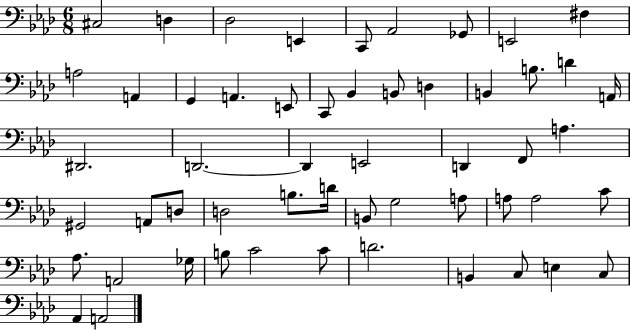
X:1
T:
M:6/8
L:1/8
K:Ab clef=bass
^C,4 =D,2 | D,4 =E,,2 | C,, A,,4 _G,, | =E,,4 ^F,2 |
=A,4 =A,,2 | G,,2 =A,,3 =E,, | C,, B,,2 =B,, =D,2 | =B,,2 =B,3/2 =D2 =A,,/2 |
^D,,6 | =D,,6- | =D,,2 =E,,4 | =D,,2 F,, =A,3 |
^G,,4 =A,, =D, | =D,4 =B,3/2 =D/2 | =B,, G,4 =A, | =A, =A,4 C |
A,3/2 =A,,4 _G,/2 | =B, C4 C | =D6 | =B,,2 C, =E,2 C, |
A,,2 =A,,4 |]